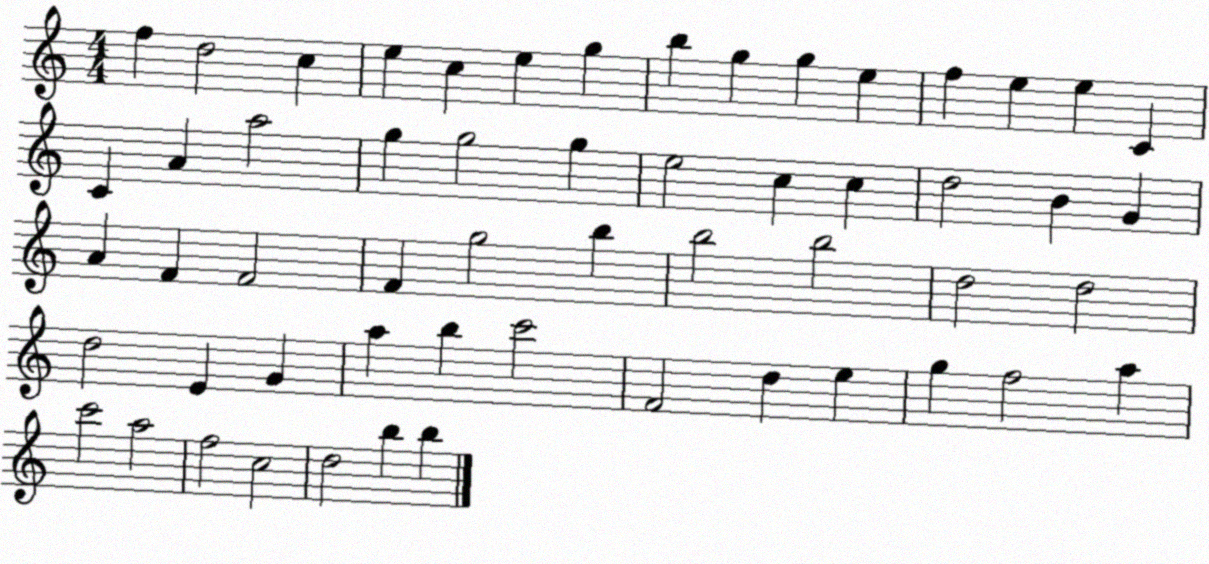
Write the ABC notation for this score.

X:1
T:
M:4/4
L:1/8
K:C
f2 d4 c2 | e2 c2 e2 g2 | b2 g2 g2 e2 | f2 e2 e2 C2 |
C2 A2 a4 | g2 g4 g2 | e4 c2 c2 | d4 B2 G2 |
A2 F2 F4 | F2 g4 b2 | b4 b4 | d4 d4 |
d4 E2 G2 | a2 b2 c'4 | F4 d2 e2 | g2 f4 a2 |
c'4 a4 | f4 c4 | d4 b2 b2 |]